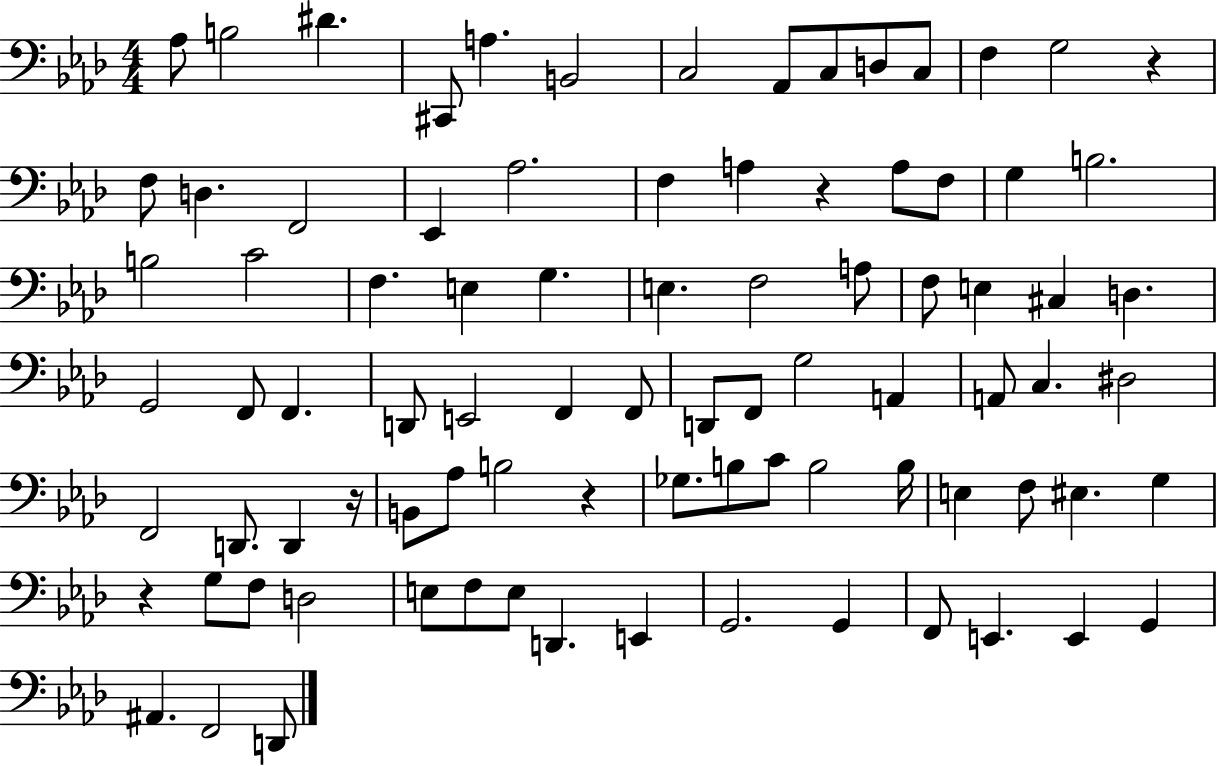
Ab3/e B3/h D#4/q. C#2/e A3/q. B2/h C3/h Ab2/e C3/e D3/e C3/e F3/q G3/h R/q F3/e D3/q. F2/h Eb2/q Ab3/h. F3/q A3/q R/q A3/e F3/e G3/q B3/h. B3/h C4/h F3/q. E3/q G3/q. E3/q. F3/h A3/e F3/e E3/q C#3/q D3/q. G2/h F2/e F2/q. D2/e E2/h F2/q F2/e D2/e F2/e G3/h A2/q A2/e C3/q. D#3/h F2/h D2/e. D2/q R/s B2/e Ab3/e B3/h R/q Gb3/e. B3/e C4/e B3/h B3/s E3/q F3/e E#3/q. G3/q R/q G3/e F3/e D3/h E3/e F3/e E3/e D2/q. E2/q G2/h. G2/q F2/e E2/q. E2/q G2/q A#2/q. F2/h D2/e